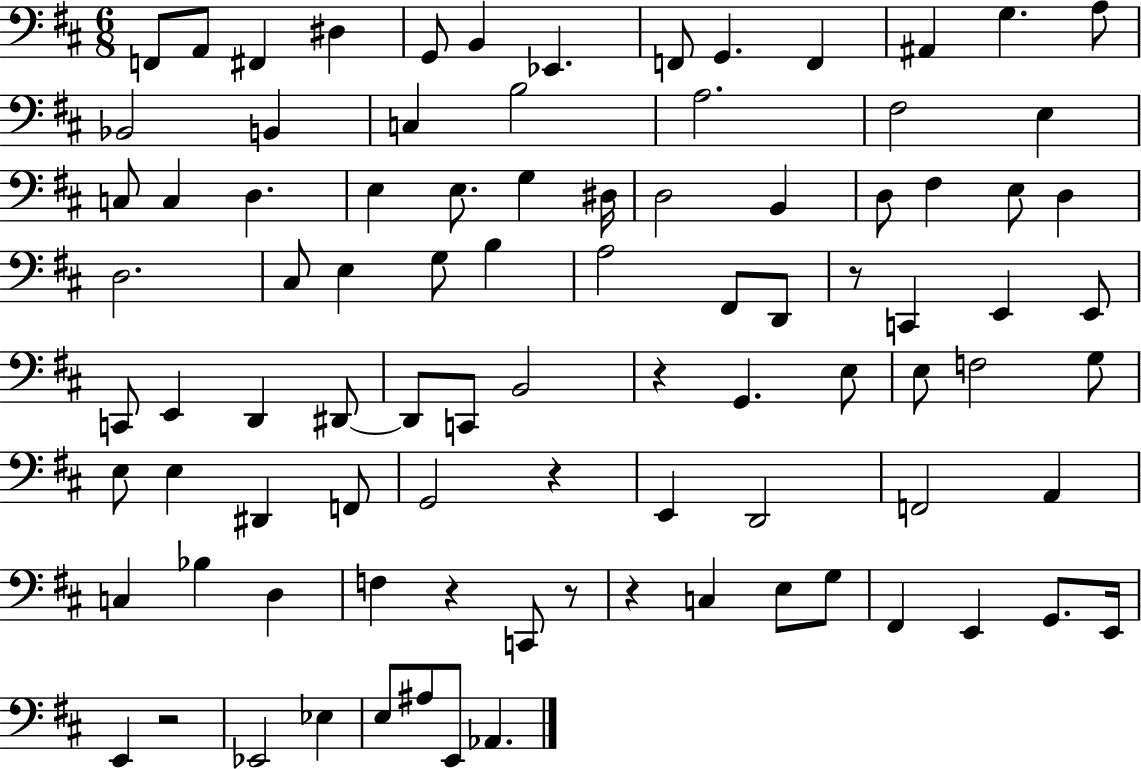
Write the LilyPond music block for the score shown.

{
  \clef bass
  \numericTimeSignature
  \time 6/8
  \key d \major
  f,8 a,8 fis,4 dis4 | g,8 b,4 ees,4. | f,8 g,4. f,4 | ais,4 g4. a8 | \break bes,2 b,4 | c4 b2 | a2. | fis2 e4 | \break c8 c4 d4. | e4 e8. g4 dis16 | d2 b,4 | d8 fis4 e8 d4 | \break d2. | cis8 e4 g8 b4 | a2 fis,8 d,8 | r8 c,4 e,4 e,8 | \break c,8 e,4 d,4 dis,8~ | dis,8 c,8 b,2 | r4 g,4. e8 | e8 f2 g8 | \break e8 e4 dis,4 f,8 | g,2 r4 | e,4 d,2 | f,2 a,4 | \break c4 bes4 d4 | f4 r4 c,8 r8 | r4 c4 e8 g8 | fis,4 e,4 g,8. e,16 | \break e,4 r2 | ees,2 ees4 | e8 ais8 e,8 aes,4. | \bar "|."
}